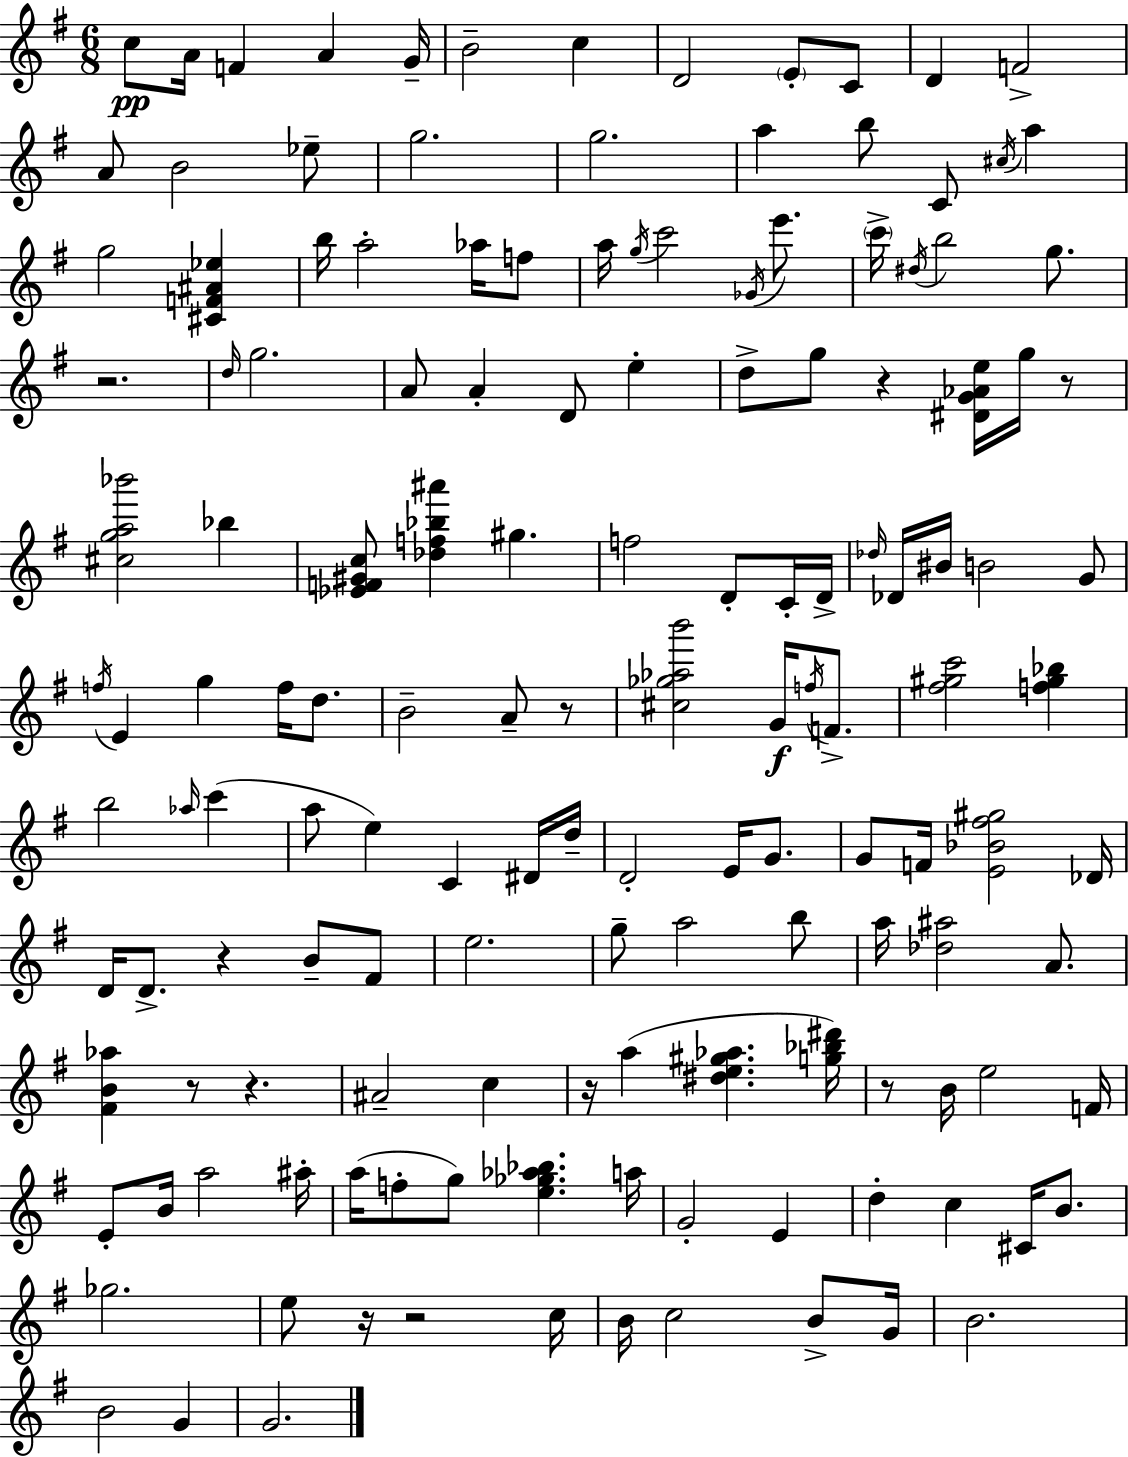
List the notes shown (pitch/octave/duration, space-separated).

C5/e A4/s F4/q A4/q G4/s B4/h C5/q D4/h E4/e C4/e D4/q F4/h A4/e B4/h Eb5/e G5/h. G5/h. A5/q B5/e C4/e {C#5/s} A5/q G5/h [C#4,F4,A#4,Eb5]/q B5/s A5/h Ab5/s F5/e A5/s {G5/s} C6/h {Gb4/s} E6/e. C6/s {D#5/s} B5/h G5/e. R/h. {D5/s} G5/h. A4/e A4/q D4/e E5/q D5/e G5/e R/q [D#4,G4,Ab4,E5]/s G5/s R/e [C#5,G5,A5,Bb6]/h Bb5/q [Eb4,F4,G#4,C5]/e [Db5,F5,Bb5,A#6]/q G#5/q. F5/h D4/e C4/s D4/s {Db5/s} Db4/s B#4/s B4/h G4/e {F5/s} E4/q G5/q F5/s D5/e. B4/h A4/e R/e [C#5,Gb5,Ab5,B6]/h G4/s {F5/s} F4/e. [F#5,G#5,C6]/h [F5,G#5,Bb5]/q B5/h {Ab5/s} C6/q A5/e E5/q C4/q D#4/s D5/s D4/h E4/s G4/e. G4/e F4/s [E4,Bb4,F#5,G#5]/h Db4/s D4/s D4/e. R/q B4/e F#4/e E5/h. G5/e A5/h B5/e A5/s [Db5,A#5]/h A4/e. [F#4,B4,Ab5]/q R/e R/q. A#4/h C5/q R/s A5/q [D#5,E5,G#5,Ab5]/q. [G5,Bb5,D#6]/s R/e B4/s E5/h F4/s E4/e B4/s A5/h A#5/s A5/s F5/e G5/e [E5,Gb5,Ab5,Bb5]/q. A5/s G4/h E4/q D5/q C5/q C#4/s B4/e. Gb5/h. E5/e R/s R/h C5/s B4/s C5/h B4/e G4/s B4/h. B4/h G4/q G4/h.